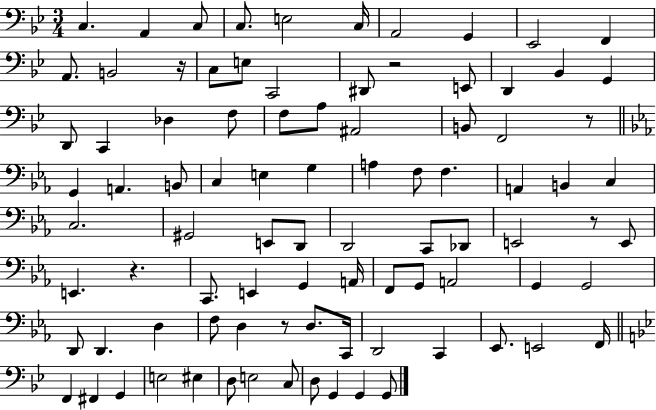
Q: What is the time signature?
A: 3/4